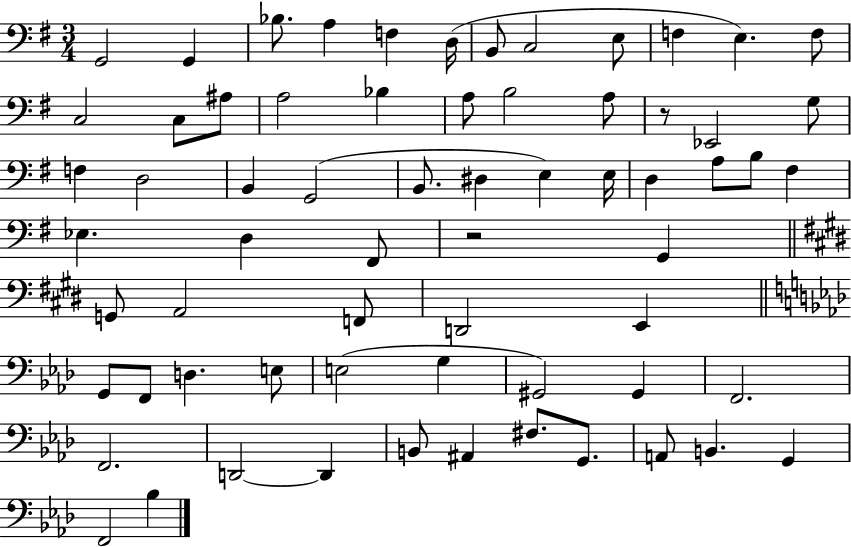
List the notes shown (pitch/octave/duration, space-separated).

G2/h G2/q Bb3/e. A3/q F3/q D3/s B2/e C3/h E3/e F3/q E3/q. F3/e C3/h C3/e A#3/e A3/h Bb3/q A3/e B3/h A3/e R/e Eb2/h G3/e F3/q D3/h B2/q G2/h B2/e. D#3/q E3/q E3/s D3/q A3/e B3/e F#3/q Eb3/q. D3/q F#2/e R/h G2/q G2/e A2/h F2/e D2/h E2/q G2/e F2/e D3/q. E3/e E3/h G3/q G#2/h G#2/q F2/h. F2/h. D2/h D2/q B2/e A#2/q F#3/e. G2/e. A2/e B2/q. G2/q F2/h Bb3/q